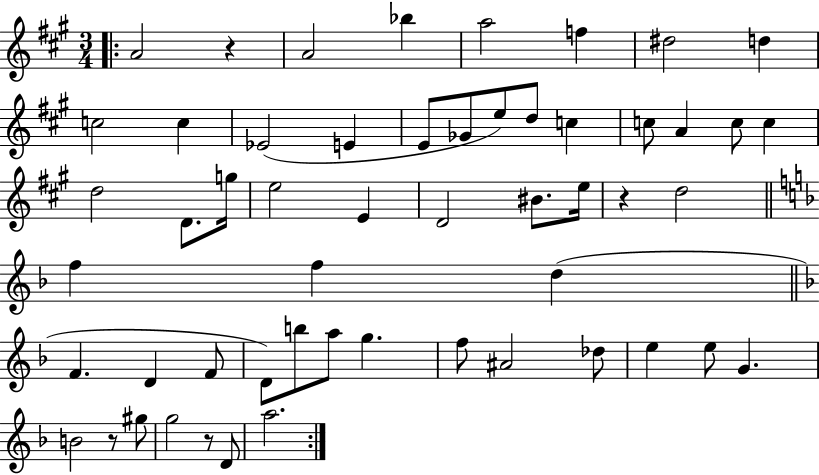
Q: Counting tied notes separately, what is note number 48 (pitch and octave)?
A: G5